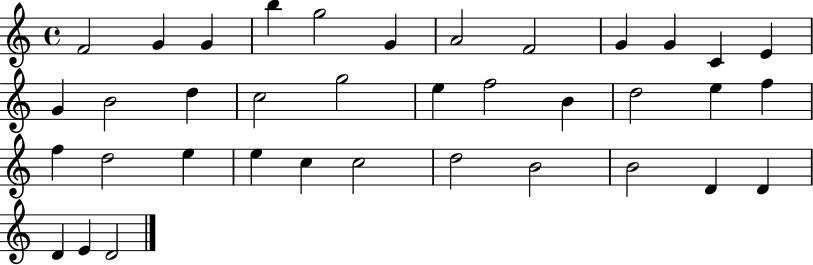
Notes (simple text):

F4/h G4/q G4/q B5/q G5/h G4/q A4/h F4/h G4/q G4/q C4/q E4/q G4/q B4/h D5/q C5/h G5/h E5/q F5/h B4/q D5/h E5/q F5/q F5/q D5/h E5/q E5/q C5/q C5/h D5/h B4/h B4/h D4/q D4/q D4/q E4/q D4/h